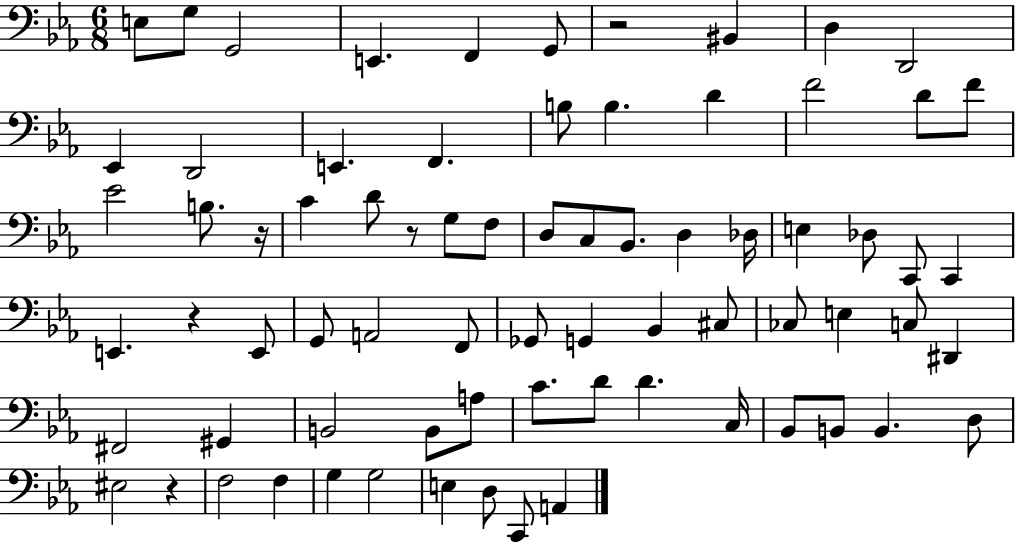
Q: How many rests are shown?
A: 5